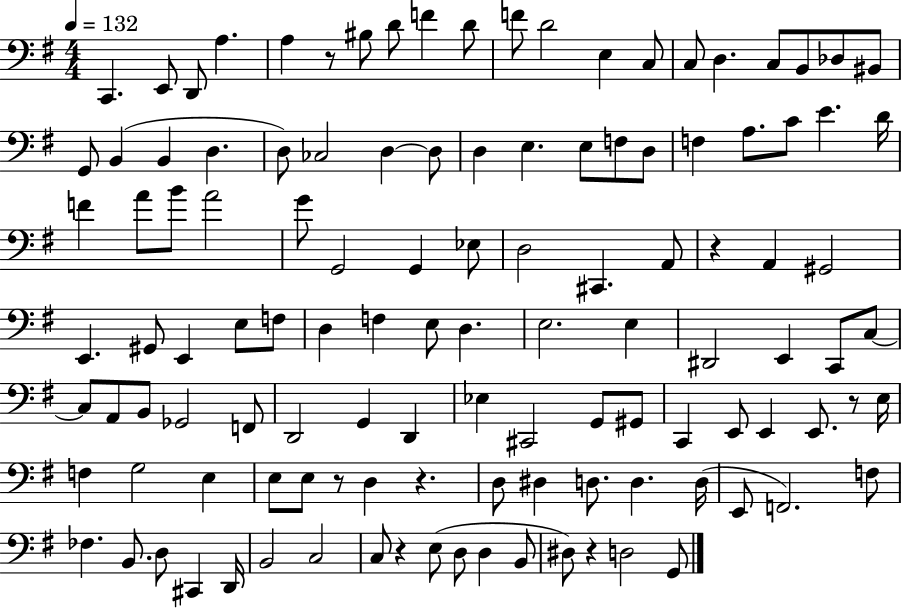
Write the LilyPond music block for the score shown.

{
  \clef bass
  \numericTimeSignature
  \time 4/4
  \key g \major
  \tempo 4 = 132
  c,4. e,8 d,8 a4. | a4 r8 bis8 d'8 f'4 d'8 | f'8 d'2 e4 c8 | c8 d4. c8 b,8 des8 bis,8 | \break g,8 b,4( b,4 d4. | d8) ces2 d4~ d8 | d4 e4. e8 f8 d8 | f4 a8. c'8 e'4. d'16 | \break f'4 a'8 b'8 a'2 | g'8 g,2 g,4 ees8 | d2 cis,4. a,8 | r4 a,4 gis,2 | \break e,4. gis,8 e,4 e8 f8 | d4 f4 e8 d4. | e2. e4 | dis,2 e,4 c,8 c8~ | \break c8 a,8 b,8 ges,2 f,8 | d,2 g,4 d,4 | ees4 cis,2 g,8 gis,8 | c,4 e,8 e,4 e,8. r8 e16 | \break f4 g2 e4 | e8 e8 r8 d4 r4. | d8 dis4 d8. d4. d16( | e,8 f,2.) f8 | \break fes4. b,8. d8 cis,4 d,16 | b,2 c2 | c8 r4 e8( d8 d4 b,8 | dis8) r4 d2 g,8 | \break \bar "|."
}